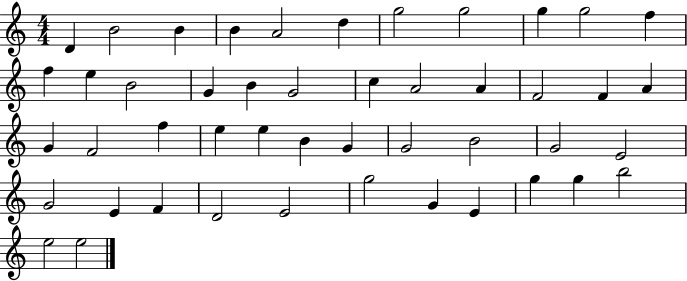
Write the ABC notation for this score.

X:1
T:
M:4/4
L:1/8
K:C
D2 B4 B2 | B2 A4 d2 | g4 g4 | g2 g4 f2 |
f2 e2 B4 | G2 B2 G4 | c2 A4 A2 | F4 F2 A2 |
G2 F4 f2 | e2 e2 B2 G2 | G4 B4 | G4 E4 |
G4 E2 F2 | D4 E4 | g4 G2 E2 | g2 g2 b4 |
e4 e4 |]